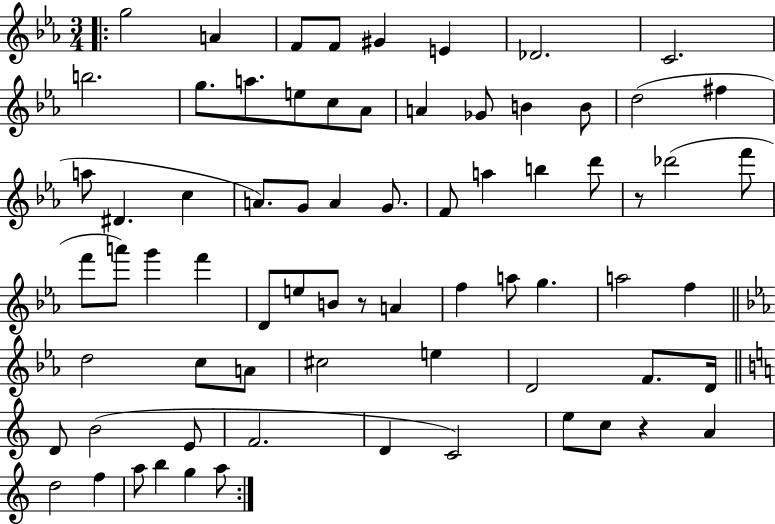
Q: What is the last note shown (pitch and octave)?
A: A5